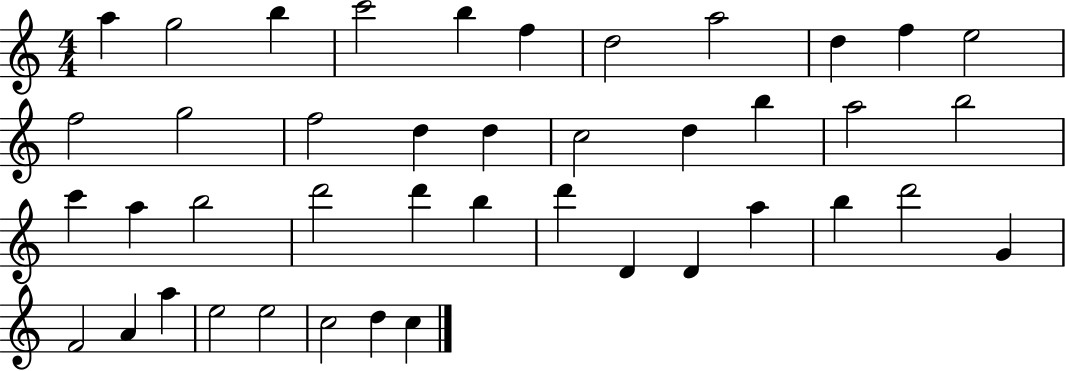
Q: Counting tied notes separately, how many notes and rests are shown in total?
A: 42